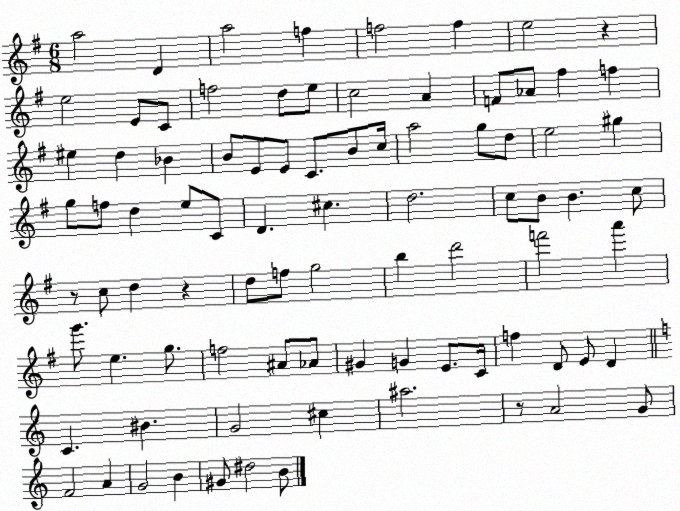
X:1
T:
M:6/8
L:1/8
K:G
a4 D2 | a4 =f2 | =f4 =f2 | e4 z2 |
e4 E C | =f4 d e | c4 A2 | =F _A ^f2 =f2 |
^e2 d2 _B2 | B E E C3/2 B c/2 | a4 g d | e4 ^g2 |
g =f d2 e C | D3 ^c3 | d6 | c B B3 c |
z c d2 z2 | d =f g4 | b2 d'4 | =f'4 a'2 |
g'3/2 e3 g3/2 | =f4 ^A _A | ^G2 =G2 E3/2 C/2 | =f2 D E D2 ||
K:C
C3 ^B3 | G4 ^c2 | ^a6 | z A4 G |
F4 A2 | G4 B2 | ^G ^d4 B |]